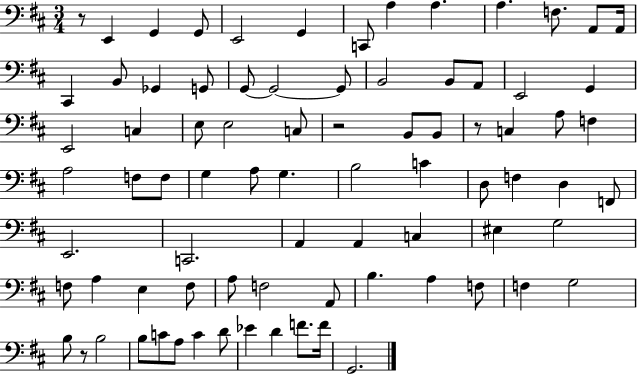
R/e E2/q G2/q G2/e E2/h G2/q C2/e A3/q A3/q. A3/q. F3/e. A2/e A2/s C#2/q B2/e Gb2/q G2/e G2/e G2/h G2/e B2/h B2/e A2/e E2/h G2/q E2/h C3/q E3/e E3/h C3/e R/h B2/e B2/e R/e C3/q A3/e F3/q A3/h F3/e F3/e G3/q A3/e G3/q. B3/h C4/q D3/e F3/q D3/q F2/e E2/h. C2/h. A2/q A2/q C3/q E#3/q G3/h F3/e A3/q E3/q F3/e A3/e F3/h A2/e B3/q. A3/q F3/e F3/q G3/h B3/e R/e B3/h B3/e C4/e A3/e C4/q D4/e Eb4/q D4/q F4/e. F4/s G2/h.